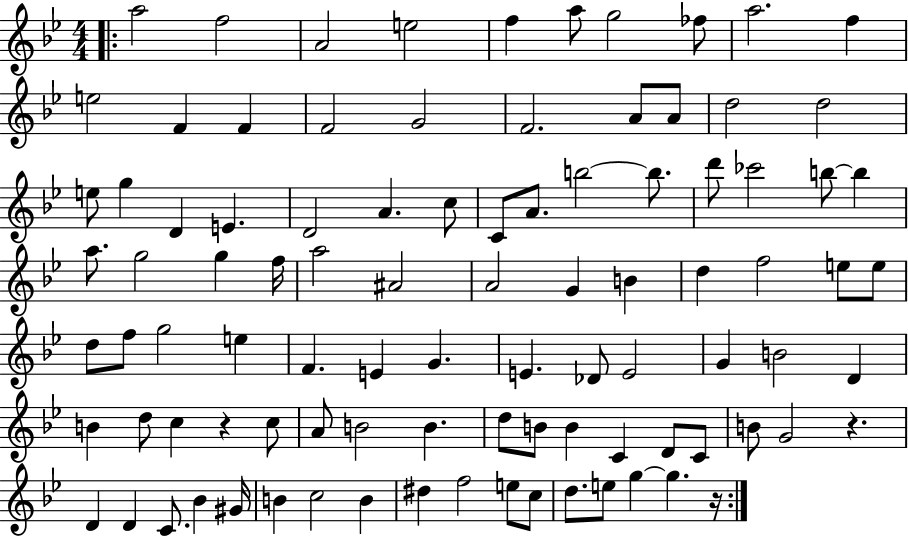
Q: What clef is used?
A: treble